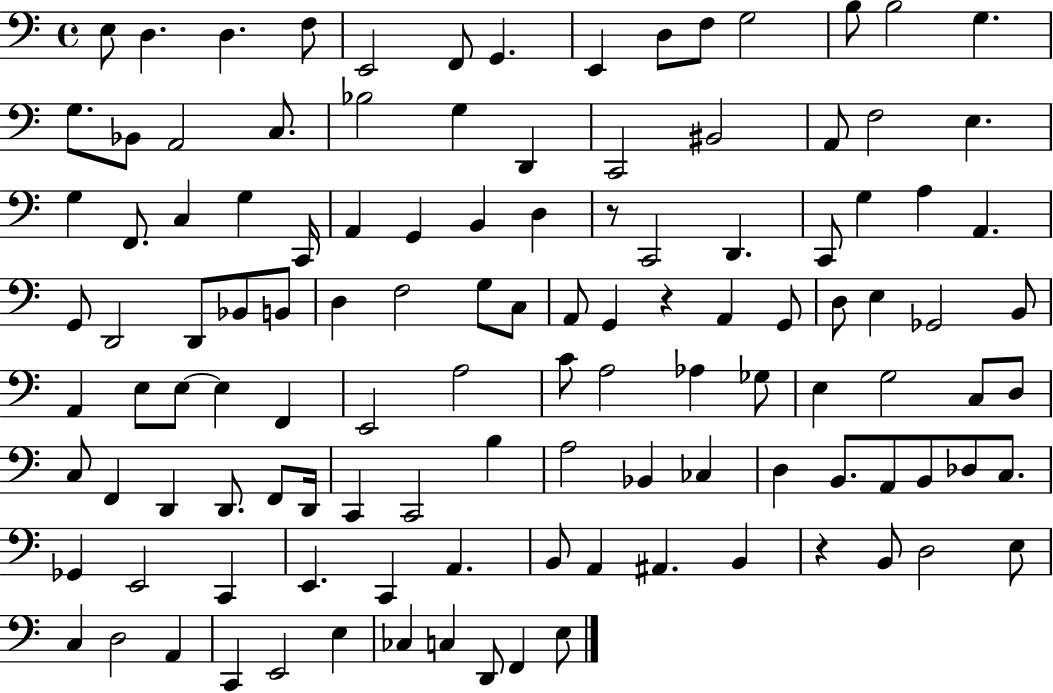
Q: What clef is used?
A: bass